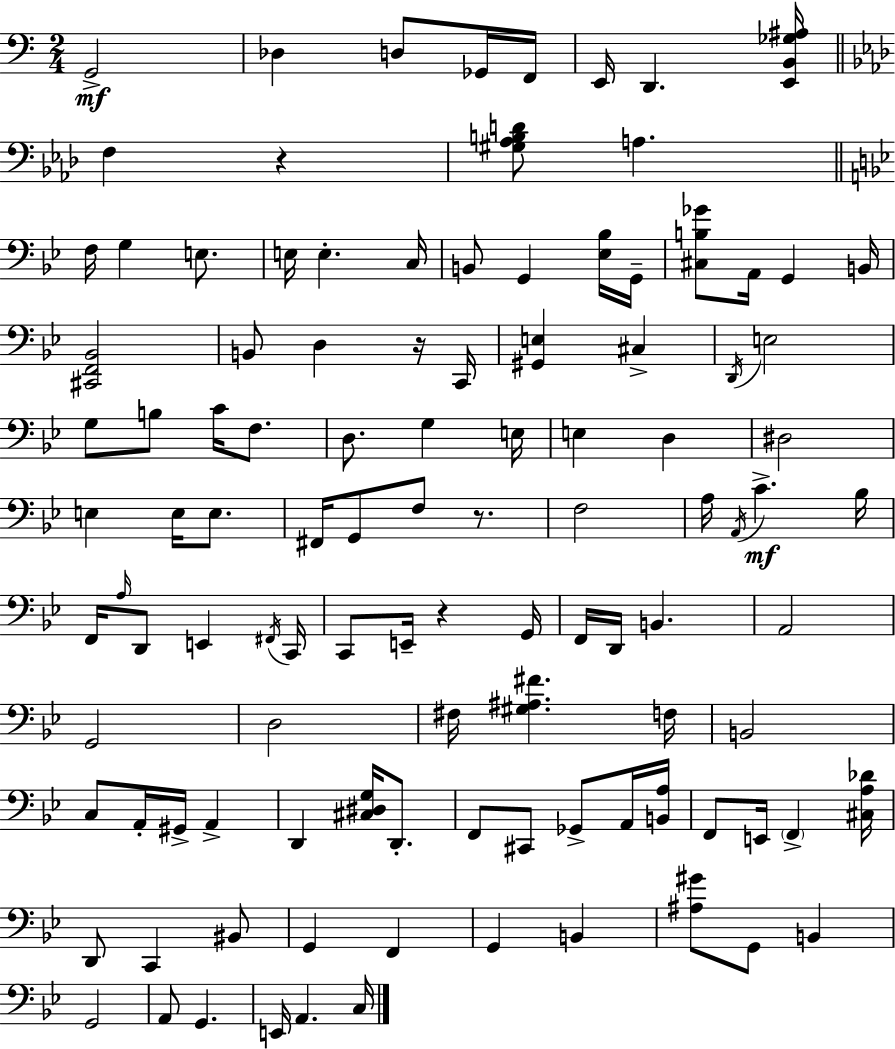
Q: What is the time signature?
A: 2/4